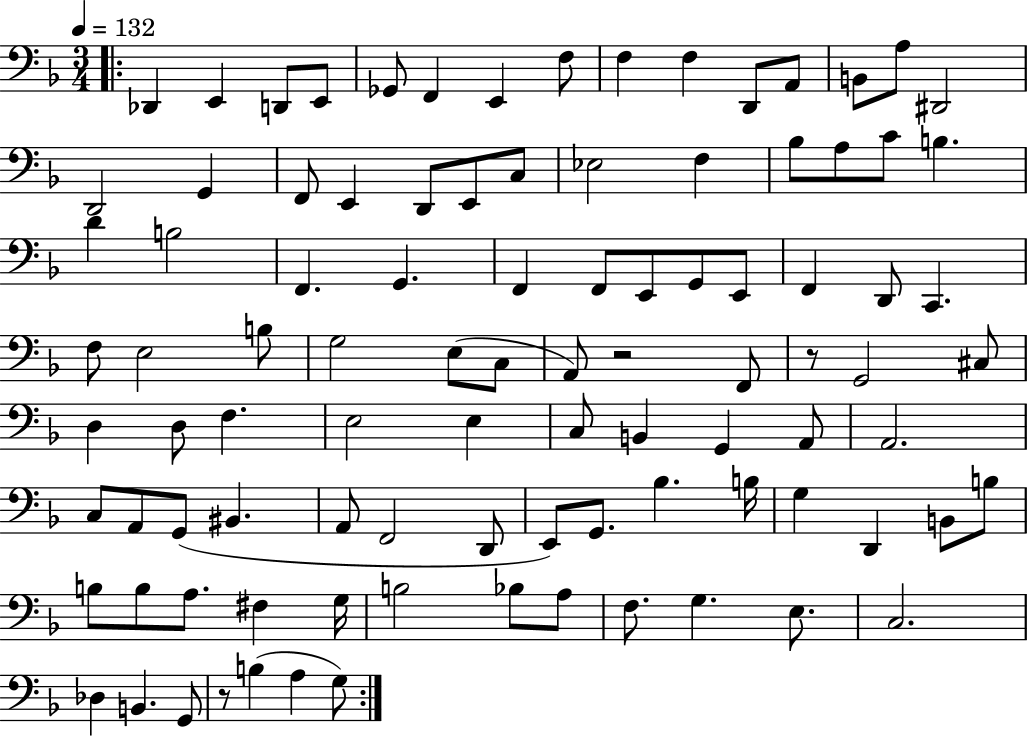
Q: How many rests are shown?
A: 3